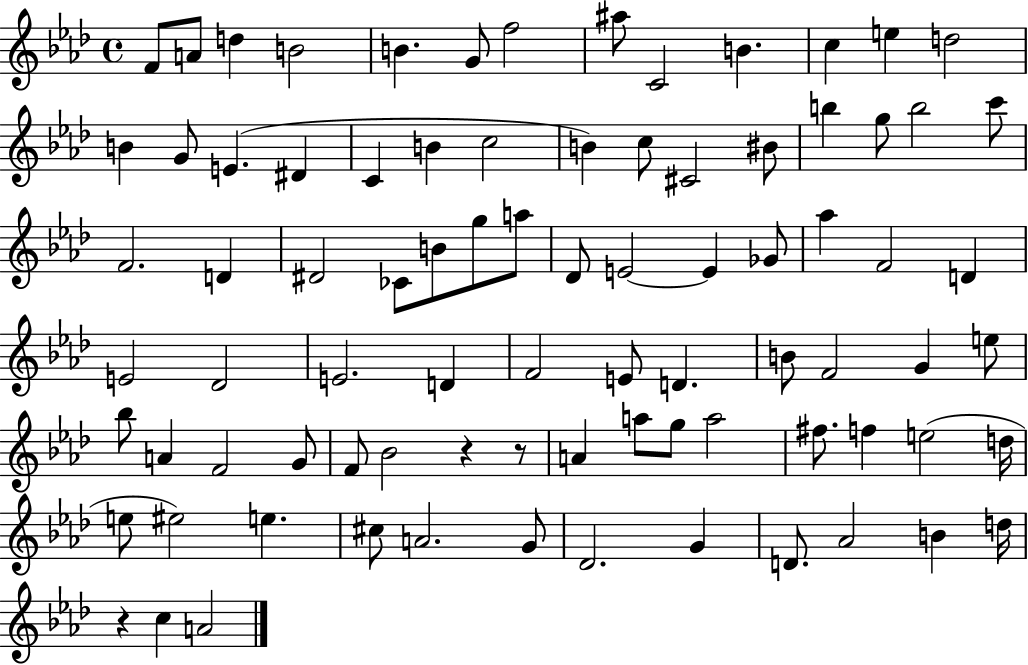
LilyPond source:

{
  \clef treble
  \time 4/4
  \defaultTimeSignature
  \key aes \major
  f'8 a'8 d''4 b'2 | b'4. g'8 f''2 | ais''8 c'2 b'4. | c''4 e''4 d''2 | \break b'4 g'8 e'4.( dis'4 | c'4 b'4 c''2 | b'4) c''8 cis'2 bis'8 | b''4 g''8 b''2 c'''8 | \break f'2. d'4 | dis'2 ces'8 b'8 g''8 a''8 | des'8 e'2~ e'4 ges'8 | aes''4 f'2 d'4 | \break e'2 des'2 | e'2. d'4 | f'2 e'8 d'4. | b'8 f'2 g'4 e''8 | \break bes''8 a'4 f'2 g'8 | f'8 bes'2 r4 r8 | a'4 a''8 g''8 a''2 | fis''8. f''4 e''2( d''16 | \break e''8 eis''2) e''4. | cis''8 a'2. g'8 | des'2. g'4 | d'8. aes'2 b'4 d''16 | \break r4 c''4 a'2 | \bar "|."
}